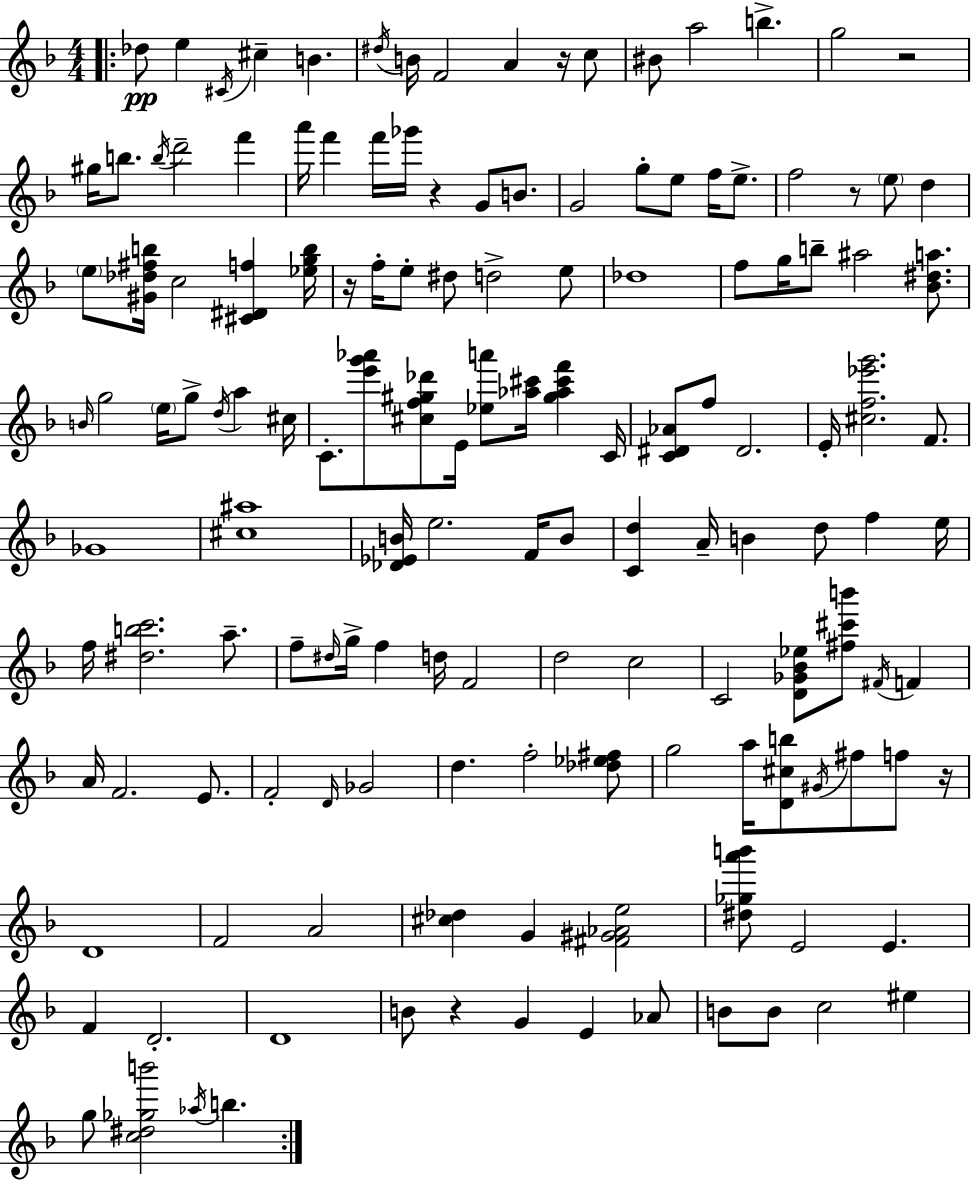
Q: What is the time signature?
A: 4/4